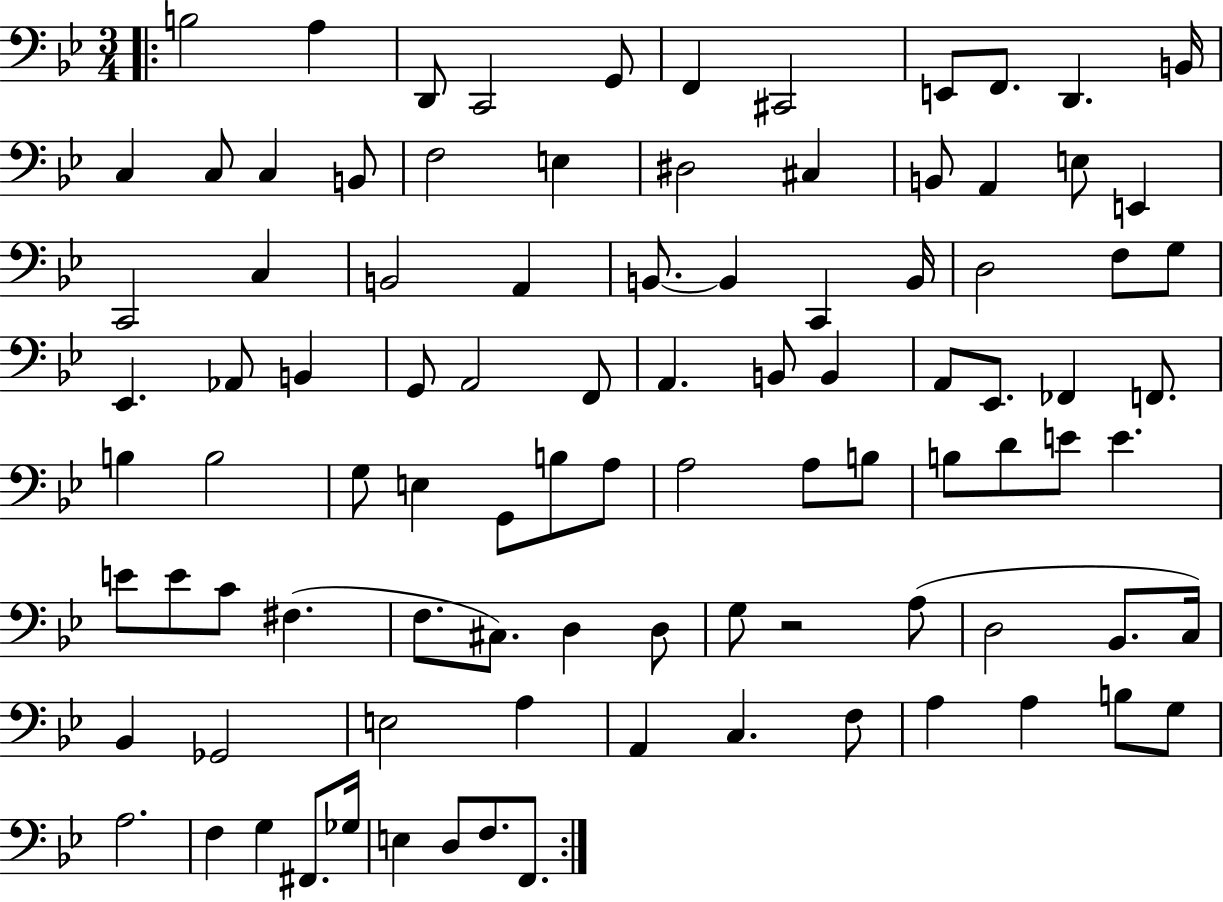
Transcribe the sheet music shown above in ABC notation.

X:1
T:
M:3/4
L:1/8
K:Bb clef=bass
|: =B,4 A,2 | D,, C,,4 G,, | F,,2 ^C,,4 | =E,, F,,3/2 D,,3 =B,,/2 |
C,2 C, C,2 =B,, | F,4 =E,2 | ^D,4 ^C,2 | =B,, A,,2 =E, =E,,2 |
C,,4 C,2 | =B,,4 A,,2 | =B,,3/2- =B,,2 C,,2 =B,,/2 | D,4 F, G, |
E,,3 _A,, =B,,2 | G,, A,,4 F,, | A,,3 =B,, =B,,2 | A,, E,,3/2 _F,,2 =F,,3/2 |
=B,2 =B,4 | G, =E,2 G,, =B, A, | A,4 A, =B, | =B, D =E =E3 |
=E =E C (^F,3 | F,3/2 ^C,3/2) D,2 D, | G, z4 (A, | D,4 B,,3/2 C,/2) |
B,,2 _G,,4 | =E,4 A,2 | A,,2 C,3 F, | A,2 A,2 =B, G, |
A,6 | F,2 G,2 ^F,,3/2 _G,/2 | =E,2 D, F,3/2 F,,3/2 :|